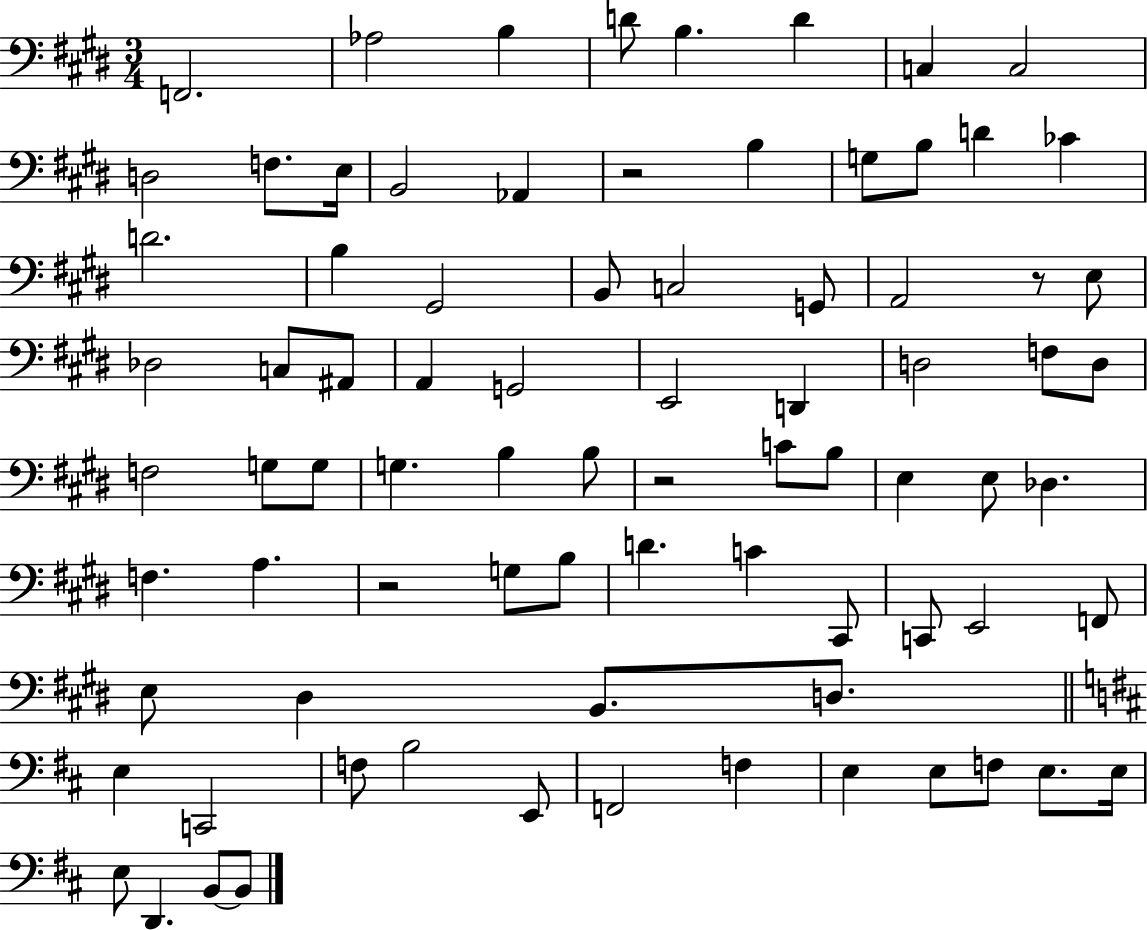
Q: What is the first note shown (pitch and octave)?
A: F2